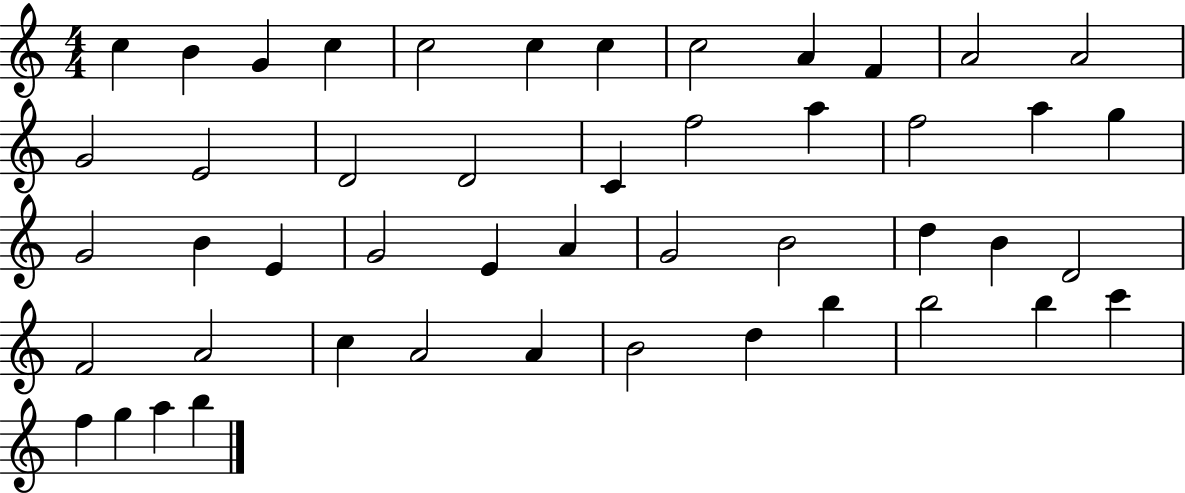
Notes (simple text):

C5/q B4/q G4/q C5/q C5/h C5/q C5/q C5/h A4/q F4/q A4/h A4/h G4/h E4/h D4/h D4/h C4/q F5/h A5/q F5/h A5/q G5/q G4/h B4/q E4/q G4/h E4/q A4/q G4/h B4/h D5/q B4/q D4/h F4/h A4/h C5/q A4/h A4/q B4/h D5/q B5/q B5/h B5/q C6/q F5/q G5/q A5/q B5/q